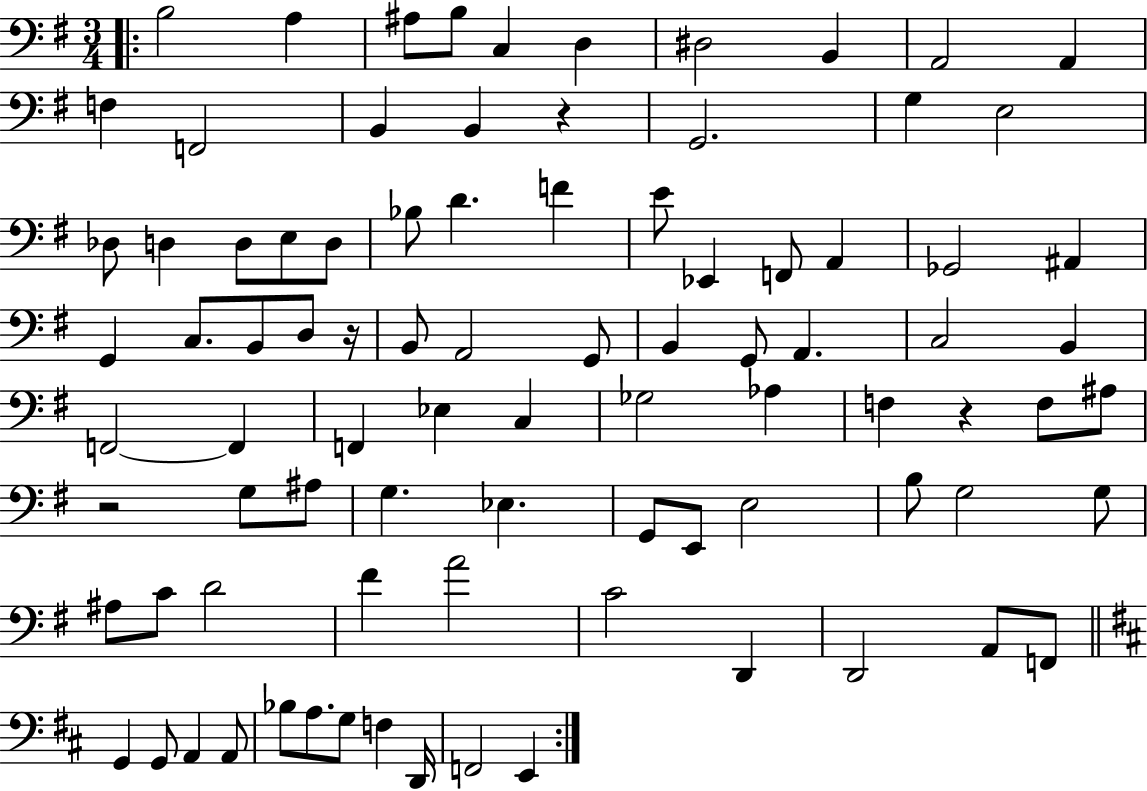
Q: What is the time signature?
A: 3/4